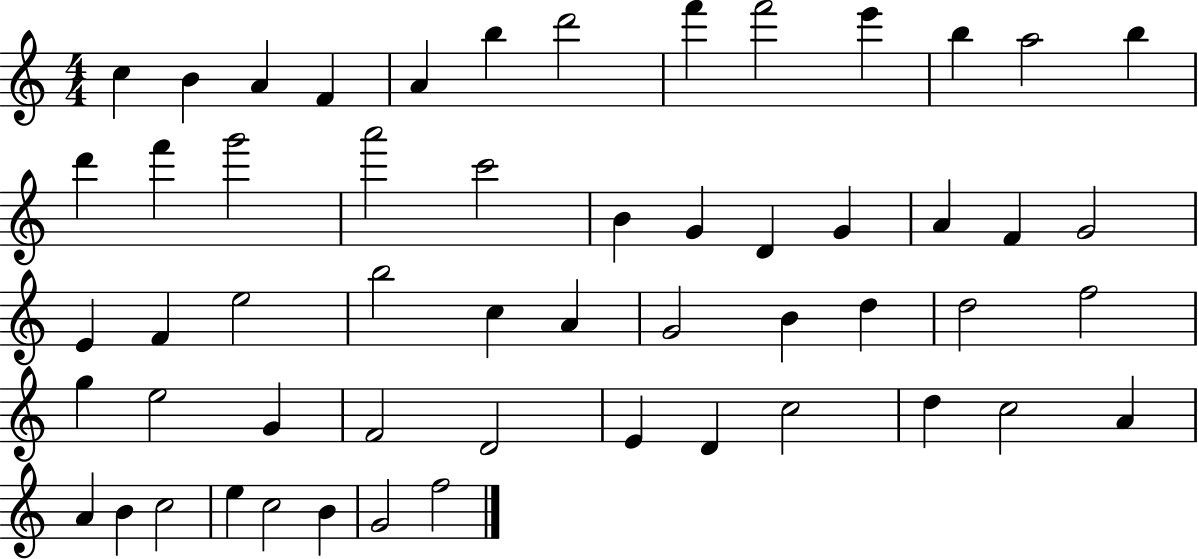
C5/q B4/q A4/q F4/q A4/q B5/q D6/h F6/q F6/h E6/q B5/q A5/h B5/q D6/q F6/q G6/h A6/h C6/h B4/q G4/q D4/q G4/q A4/q F4/q G4/h E4/q F4/q E5/h B5/h C5/q A4/q G4/h B4/q D5/q D5/h F5/h G5/q E5/h G4/q F4/h D4/h E4/q D4/q C5/h D5/q C5/h A4/q A4/q B4/q C5/h E5/q C5/h B4/q G4/h F5/h